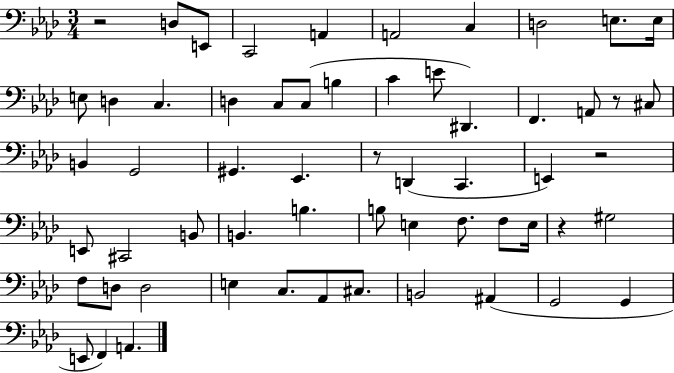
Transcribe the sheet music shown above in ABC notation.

X:1
T:
M:3/4
L:1/8
K:Ab clef=bass
z4 =D, =E,, | C,,4 =A,,2 | =A,,4 C,2 | =D,4 =E,3/2 =E,/2 |
=E, =D,2 C,3 | =D,2 C, (C, =B,2 | C2 =E ^D,,3) | F,,3 =A,, z ^C, |
=B,,2 G,,4 | ^G,,3 E,,3 | z (=D,,2 C,,3 | =E,,2) z4 |
=E,, ^C,,4 =B,, | =B,,3 =B,3 | =B, =E,2 F,3/2 F, =E,/2 | z2 ^G,4 |
F, =D, =D,4 | =E,2 C,3/2 A,, ^C,3/2 | =B,,4 (^A,,2 | G,,4 G,,2 |
=E,, F,,2) =A,,3 |]